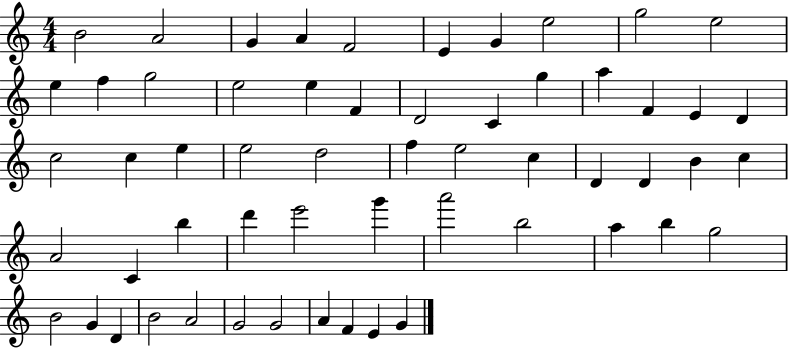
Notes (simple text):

B4/h A4/h G4/q A4/q F4/h E4/q G4/q E5/h G5/h E5/h E5/q F5/q G5/h E5/h E5/q F4/q D4/h C4/q G5/q A5/q F4/q E4/q D4/q C5/h C5/q E5/q E5/h D5/h F5/q E5/h C5/q D4/q D4/q B4/q C5/q A4/h C4/q B5/q D6/q E6/h G6/q A6/h B5/h A5/q B5/q G5/h B4/h G4/q D4/q B4/h A4/h G4/h G4/h A4/q F4/q E4/q G4/q